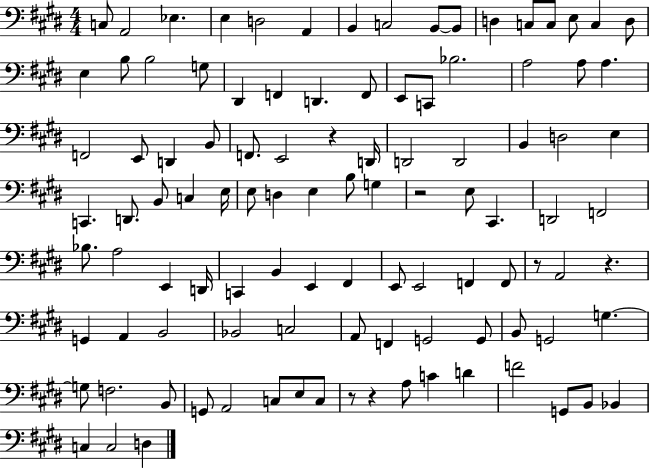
X:1
T:
M:4/4
L:1/8
K:E clef=bass
=C, A,,4 _E,3 | E,2 =D,4 A,,2 | B,,2 =C,4 B,,- B,, | =D,2 =C, =C, E, =C,2 =D, |
E,2 B, B,4 =G, | D,,2 =F,,2 =D,,3 =F,, | E,, =C,, _B,6 | A,4 A, A,3 |
=F,,4 E,, =D,,2 B,, | =F,,3/2 E,,4 z2 =D,,/2 | =D,,4 =D,,4 | B,,2 =D,4 E,2 |
=C,,3 =D,,3/2 B,, =C,2 E,/2 | E, =D,2 E,2 B, =G,2 | z4 E, C,,3 | =D,,4 =F,,4 |
_B,3/2 A,4 E,,2 =D,,/2 | =C,,2 B,,2 E,,2 F,,2 | E,, E,,4 =F,,2 =F,, | z A,,4 z3 |
=G,,2 A,,2 B,,4 | _B,,4 =C,4 | A,, =F,,2 =G,,4 =G,, | B,, =G,,4 =G,3- |
=G, =F,6 B,, | =G,, A,,4 =C, E, =C, | z z2 A, =C2 =D2 | =F4 =G,, B,, _B,,2 |
=C,2 =C,4 =D,2 |]